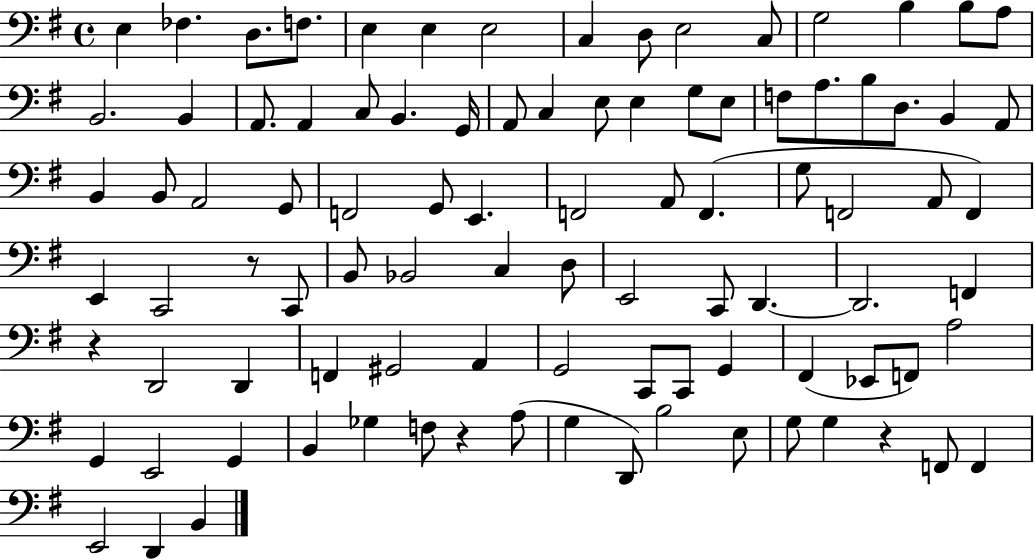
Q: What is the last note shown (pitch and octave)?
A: B2